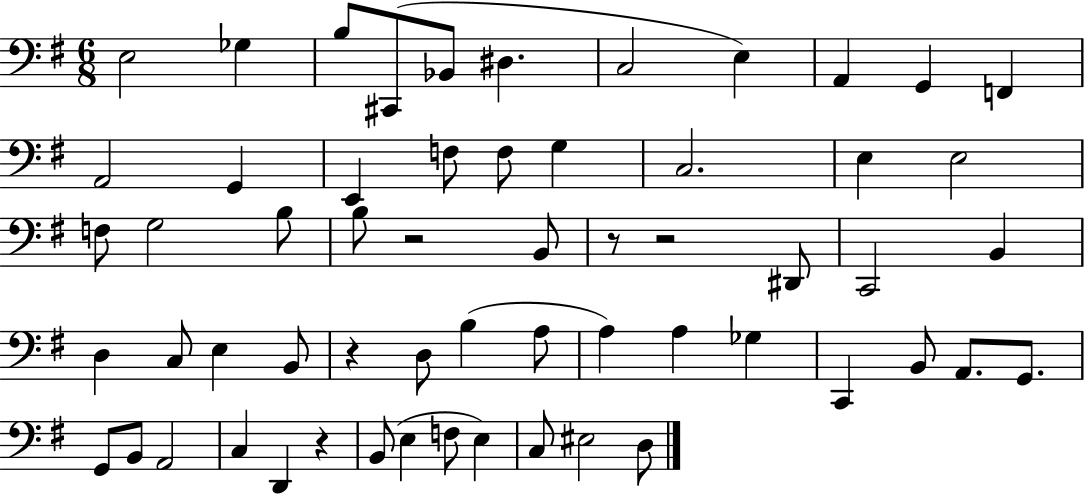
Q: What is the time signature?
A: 6/8